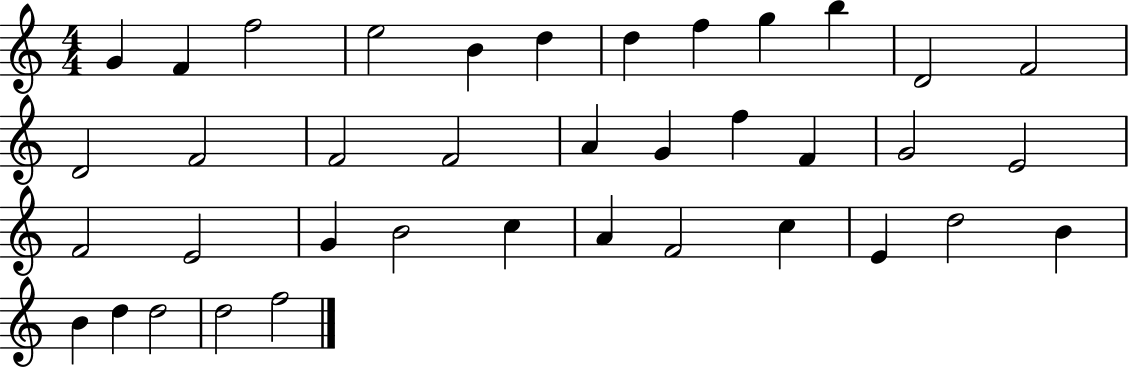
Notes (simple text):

G4/q F4/q F5/h E5/h B4/q D5/q D5/q F5/q G5/q B5/q D4/h F4/h D4/h F4/h F4/h F4/h A4/q G4/q F5/q F4/q G4/h E4/h F4/h E4/h G4/q B4/h C5/q A4/q F4/h C5/q E4/q D5/h B4/q B4/q D5/q D5/h D5/h F5/h